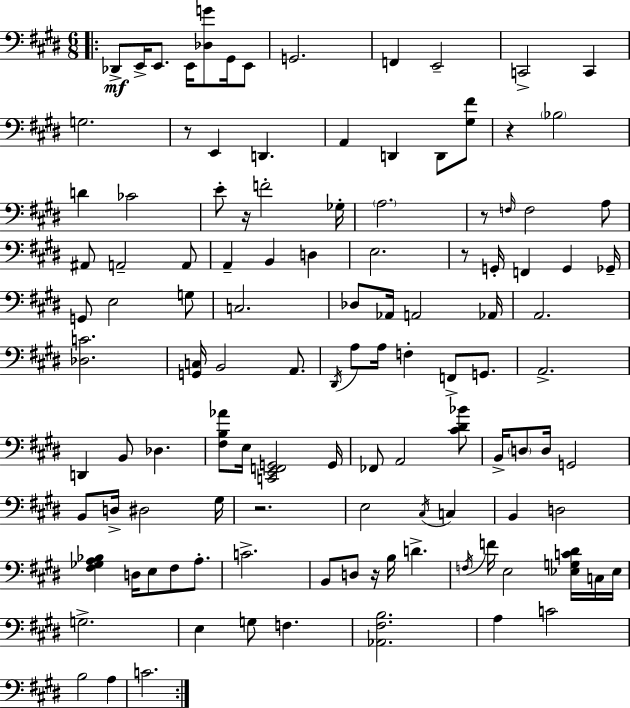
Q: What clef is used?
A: bass